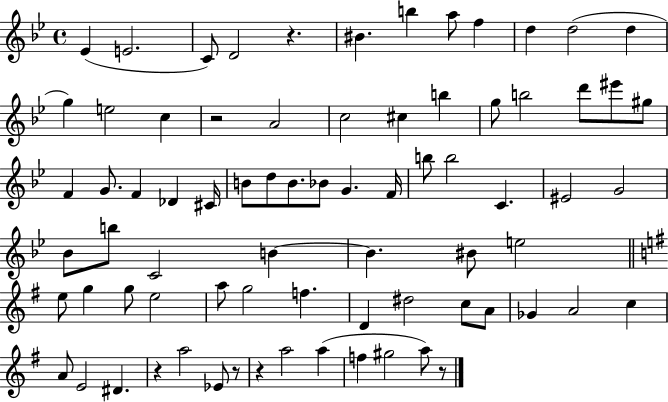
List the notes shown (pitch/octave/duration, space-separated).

Eb4/q E4/h. C4/e D4/h R/q. B#4/q. B5/q A5/e F5/q D5/q D5/h D5/q G5/q E5/h C5/q R/h A4/h C5/h C#5/q B5/q G5/e B5/h D6/e E#6/e G#5/e F4/q G4/e. F4/q Db4/q C#4/s B4/e D5/e B4/e. Bb4/e G4/q. F4/s B5/e B5/h C4/q. E#4/h G4/h Bb4/e B5/e C4/h B4/q B4/q. B#4/e E5/h E5/e G5/q G5/e E5/h A5/e G5/h F5/q. D4/q D#5/h C5/e A4/e Gb4/q A4/h C5/q A4/e E4/h D#4/q. R/q A5/h Eb4/e R/e R/q A5/h A5/q F5/q G#5/h A5/e R/e